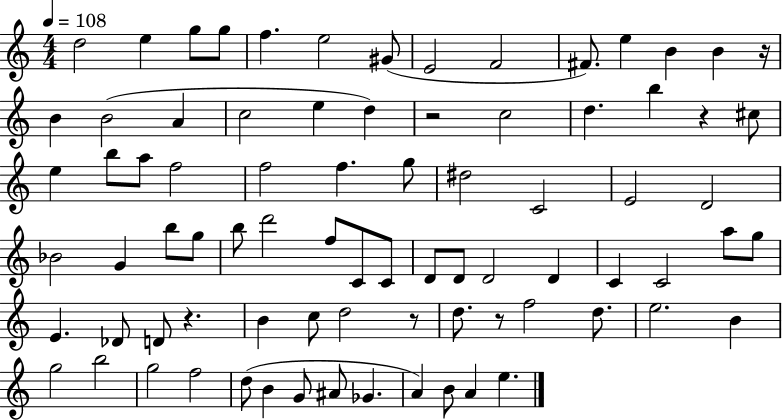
D5/h E5/q G5/e G5/e F5/q. E5/h G#4/e E4/h F4/h F#4/e. E5/q B4/q B4/q R/s B4/q B4/h A4/q C5/h E5/q D5/q R/h C5/h D5/q. B5/q R/q C#5/e E5/q B5/e A5/e F5/h F5/h F5/q. G5/e D#5/h C4/h E4/h D4/h Bb4/h G4/q B5/e G5/e B5/e D6/h F5/e C4/e C4/e D4/e D4/e D4/h D4/q C4/q C4/h A5/e G5/e E4/q. Db4/e D4/e R/q. B4/q C5/e D5/h R/e D5/e. R/e F5/h D5/e. E5/h. B4/q G5/h B5/h G5/h F5/h D5/e B4/q G4/e A#4/e Gb4/q. A4/q B4/e A4/q E5/q.